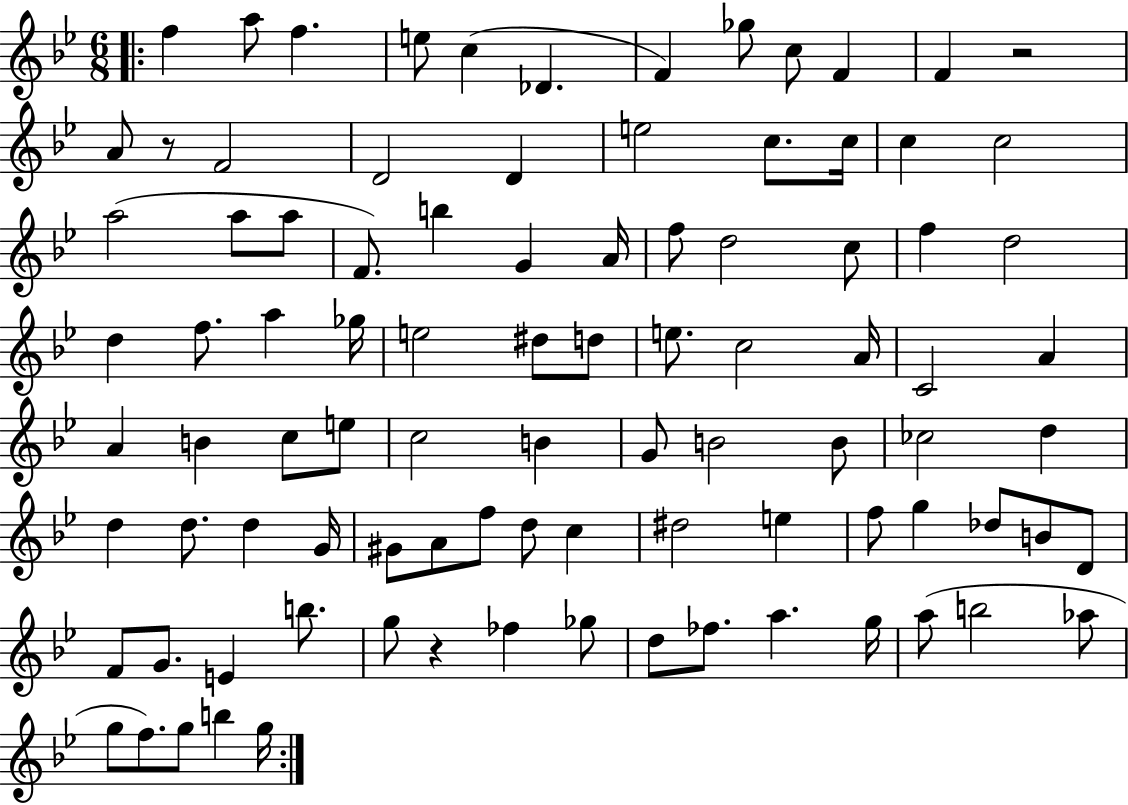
X:1
T:
M:6/8
L:1/8
K:Bb
|: f2 a f3 | =e (c2 _D3 | F2) _g c F2 | F2 z4 |
A z F4 | D4 D2 | =e4 c3/2 c/2 | c2 c4 |
(a4 a a | F3/2) =b2 G2 A/2 | f d4 c | f2 d4 |
d2 f3/2 a2 _g/2 | =e4 ^d =d | =e3/2 c4 A/2 | C4 A2 |
A2 =B2 c =e | c4 =B2 | G =B4 =B | _c4 d2 |
d2 d3/2 d2 G/2 | ^G A f d c2 | ^d4 =e2 | f g2 _d =B =D |
F G3/2 =E2 =b3/2 | g z2 _f2 _g | d _f3/2 a3 g/2 | (a =b4 _a |
g f3/2) g =b2 g/2 :|